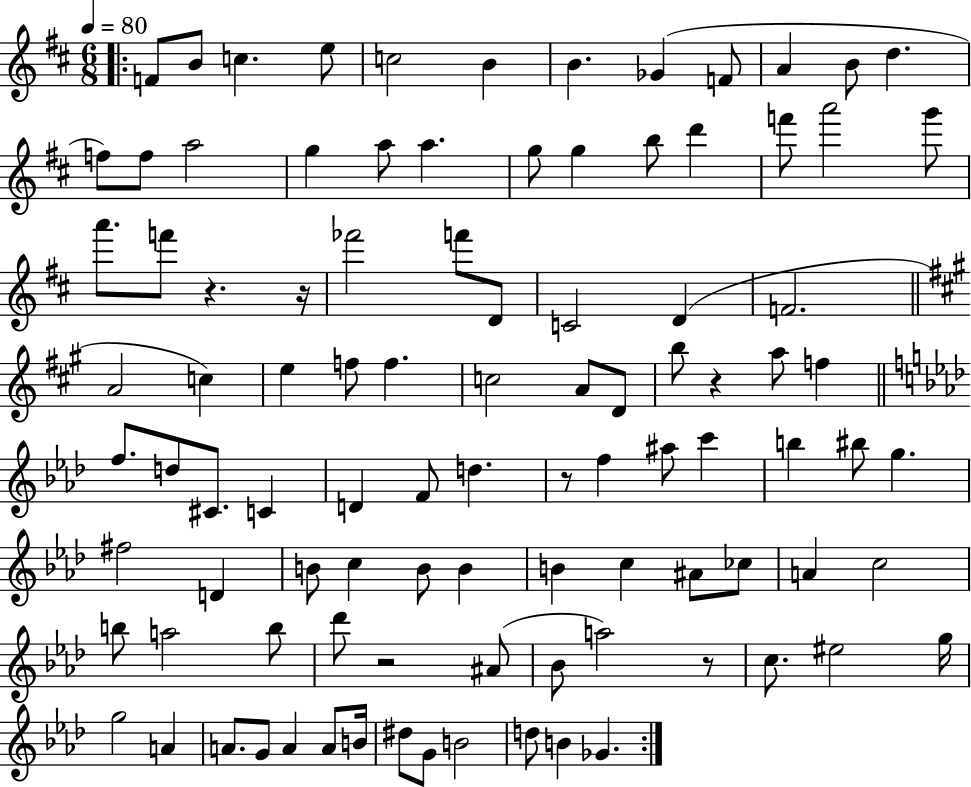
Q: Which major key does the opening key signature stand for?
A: D major